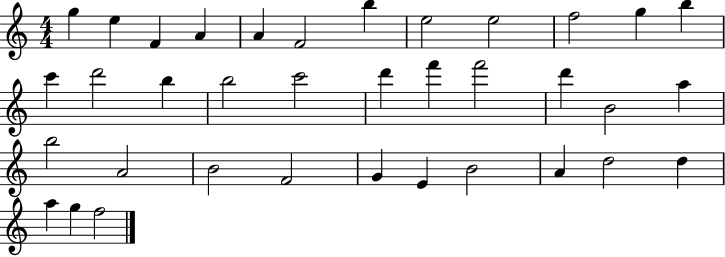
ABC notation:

X:1
T:
M:4/4
L:1/8
K:C
g2 e2 F2 A2 | A2 F4 b2 | e4 e4 | f4 g2 b2 |
c'2 d'4 b2 | b4 c'4 | d'2 f'2 f'4 | d'2 B4 a2 |
b4 A4 | B4 F4 | G2 E2 B4 | A2 d4 d2 |
a2 g2 f4 |]